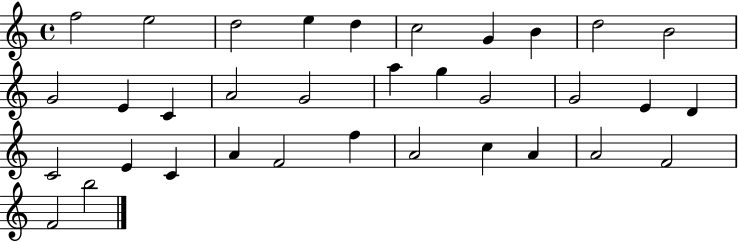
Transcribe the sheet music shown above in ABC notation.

X:1
T:
M:C
L:1/8
K:C
f4 e4 | d4 e2 d2 | c4 G2 B2 | d4 B4 |
G4 E2 C2 | A4 G4 | a2 g2 G4 | G4 E2 D2 |
C4 E2 C2 | A2 F4 f2 | A4 c2 A2 | A4 F4 |
F4 b4 |]